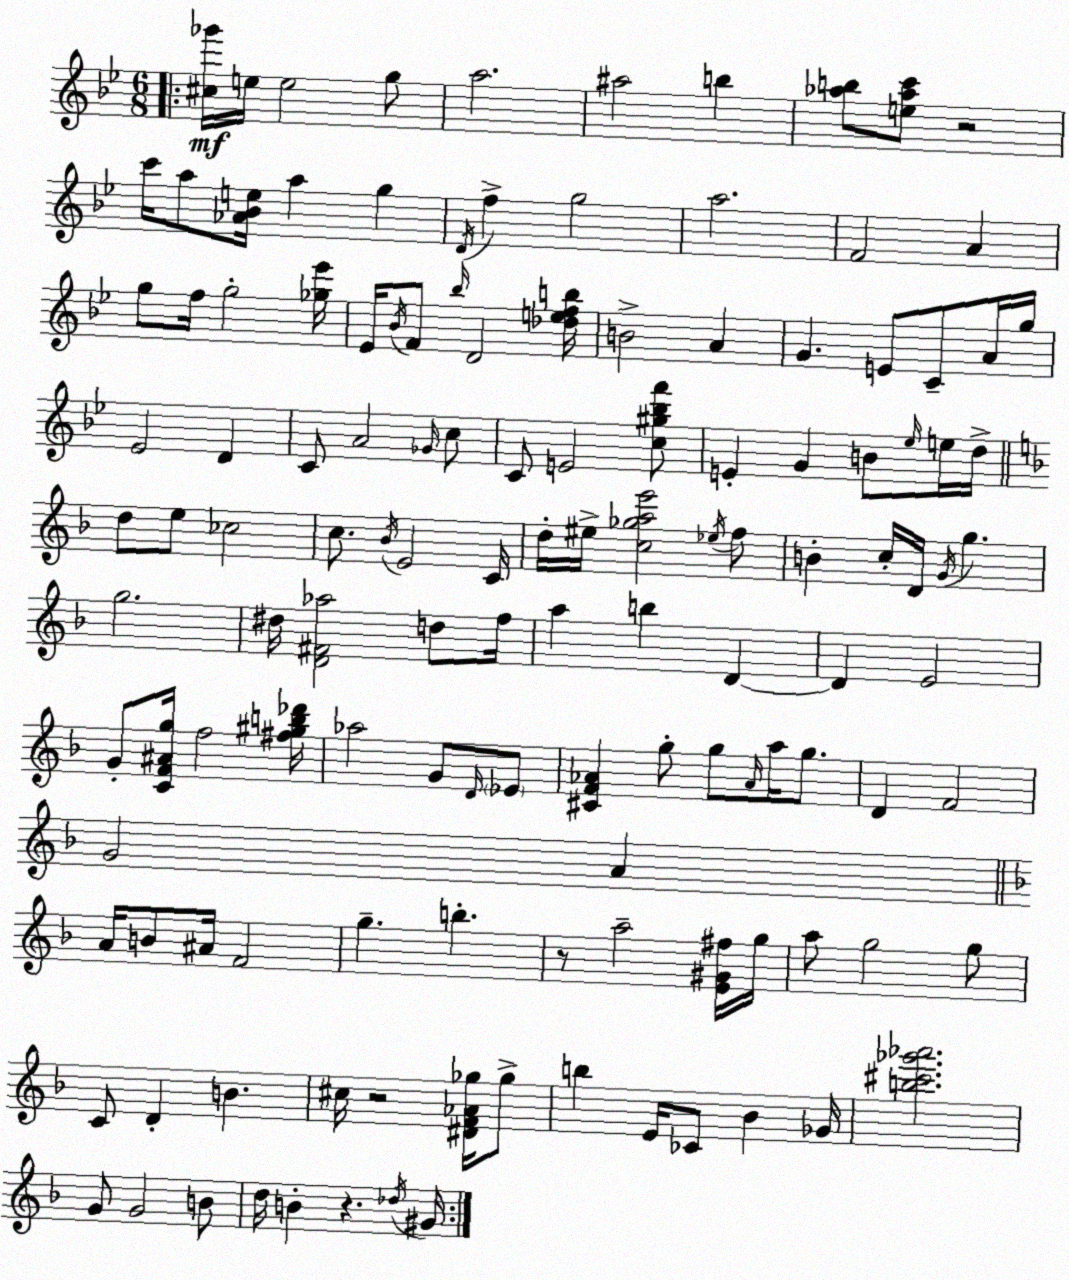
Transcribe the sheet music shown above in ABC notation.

X:1
T:
M:6/8
L:1/8
K:Gm
|: !mf![^c_g']/2 =e/2 =e4 =g | a6 | ^a4 =b2 | [_a=b] [=e_ac'] z4 |
c'/2 a [_AB=e]/2 =a2 g2 | {/D/2} !accent!f2 g4 | a6 | F4 A2 |
g f/2 .g4 [_ge']/2 | E/2 {/B/2} F {b/2} D4 [_d=ef=b]/2 | !accent!=B4 A2 | G3 =E !tenuto!C A/2 g/2 |
E4 D2 | C A4 {_G/2} c | C =E4 [c^gbf'] | .=E2 G2 =B {_e/2} =e/2 !accent!d/2 ||
K:F
d e _c4 | c3/2 {/B/2} E4 C/2 | .d/2 !accent!^e/2 [c_ga=e']4 {/_e/2} f | .=B2 .c/2 D/2 {/G/2} g3 |
g6 | ^d/2 [=D^F_a]4 =d =f/2 | a2 =b2 D2- | D2 E4 |
.G [CF^Ag]/2 f4 [^f^g=b_d']/2 | _a4 G {D/2} _E | [^CF_A]2 .g g {_A/2} =a/2 g3/2 | D2 F4 |
G4 A2 ||
K:F
A/2 =B ^A/2 F4 | !tenuto!g3 .=b3 | z !tenuto!a4 [E^G^f]/2 =g/2 | a g4 g |
C .D2 =B3 | ^c/2 z4 [^DF_A_g]/2 !accent!_g | =b2 E/2 _C _B2 _G/2 | [=b^c'_g'_a']6 |
G G4 =B | d/2 .=B2 z3 {/_d/2} ^G/2 :|